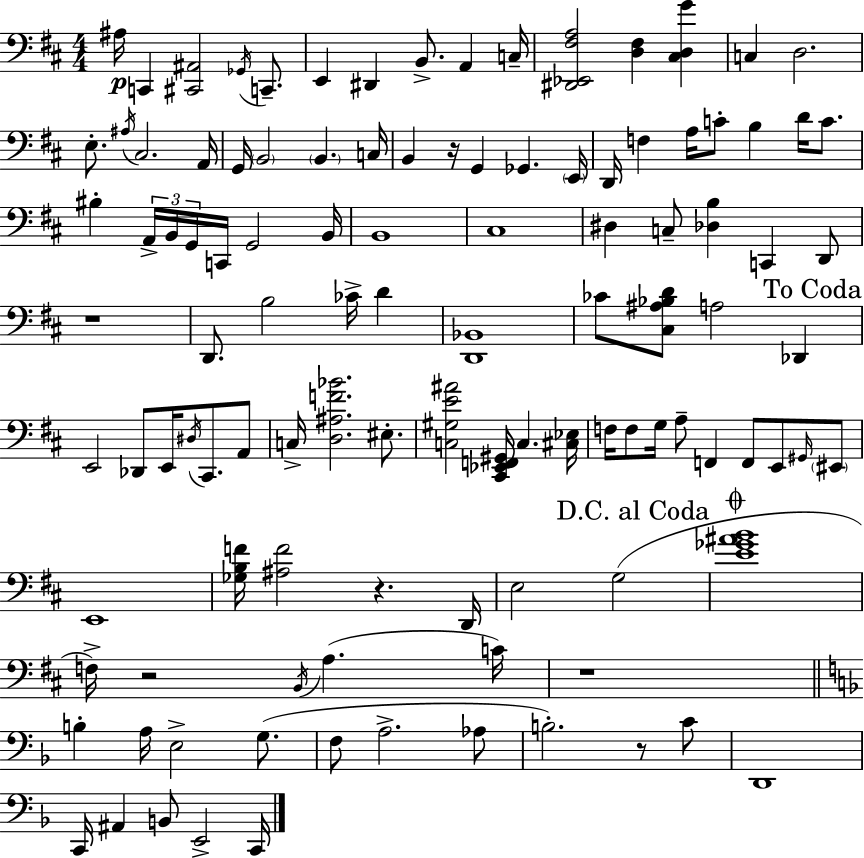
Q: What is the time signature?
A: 4/4